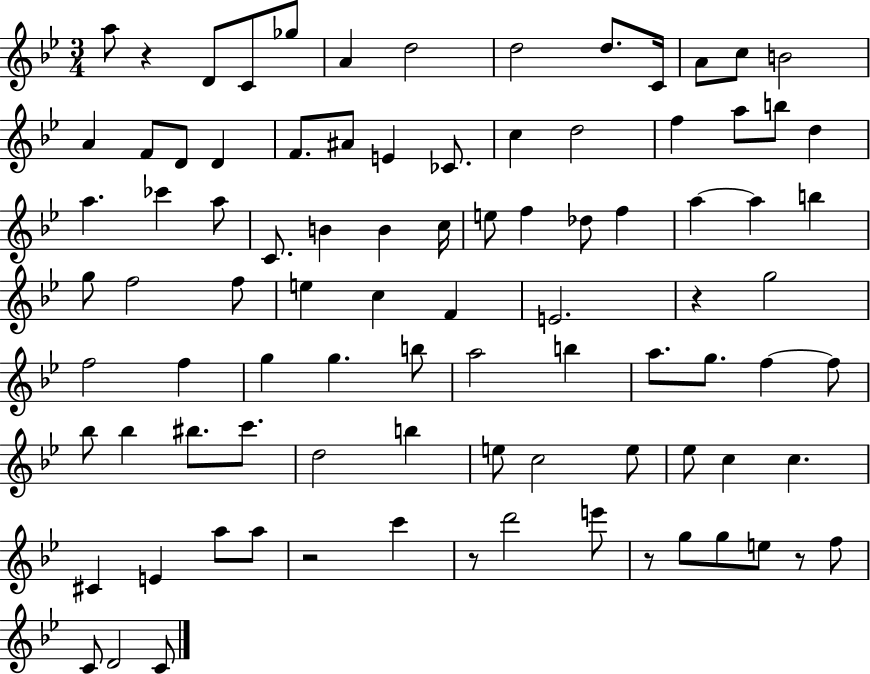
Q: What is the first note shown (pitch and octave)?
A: A5